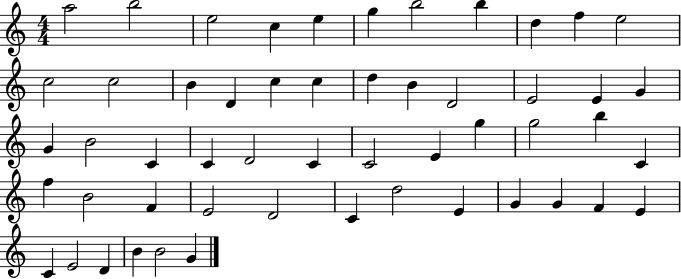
A5/h B5/h E5/h C5/q E5/q G5/q B5/h B5/q D5/q F5/q E5/h C5/h C5/h B4/q D4/q C5/q C5/q D5/q B4/q D4/h E4/h E4/q G4/q G4/q B4/h C4/q C4/q D4/h C4/q C4/h E4/q G5/q G5/h B5/q C4/q F5/q B4/h F4/q E4/h D4/h C4/q D5/h E4/q G4/q G4/q F4/q E4/q C4/q E4/h D4/q B4/q B4/h G4/q